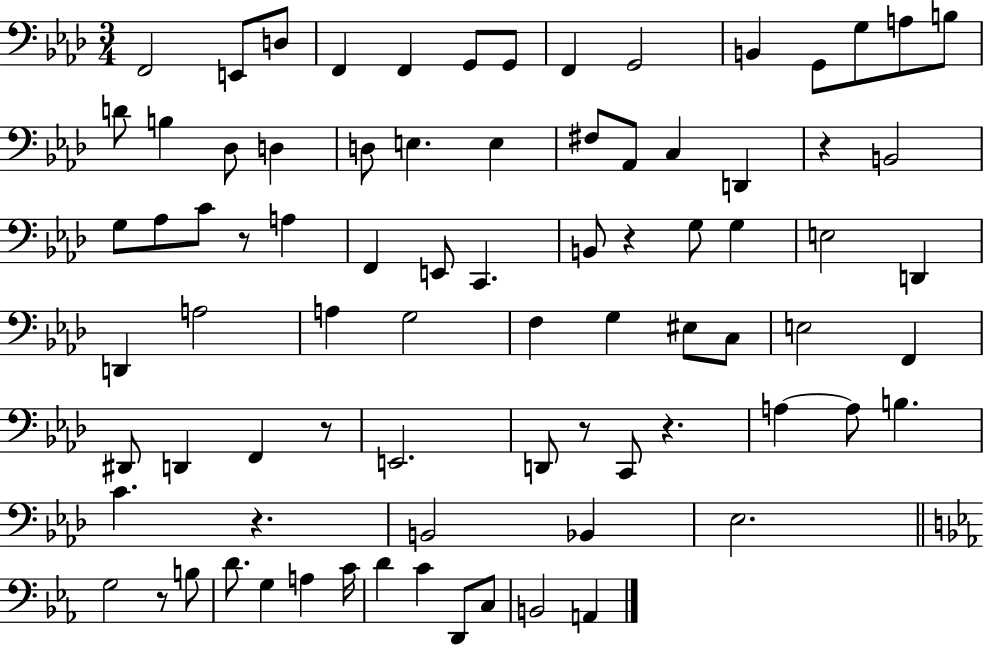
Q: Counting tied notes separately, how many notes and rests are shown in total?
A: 81